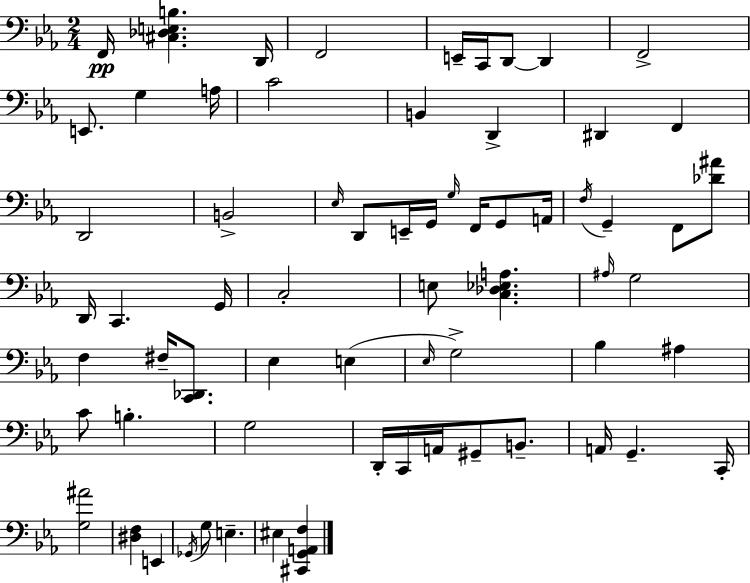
{
  \clef bass
  \numericTimeSignature
  \time 2/4
  \key ees \major
  f,16\pp <cis des e b>4. d,16 | f,2 | e,16-- c,16 d,8~ d,4 | f,2-> | \break e,8. g4 a16 | c'2 | b,4 d,4-> | dis,4 f,4 | \break d,2 | b,2-> | \grace { ees16 } d,8 e,16-- g,16 \grace { g16 } f,16 g,8 a,16 | \acciaccatura { f16 } g,4-- f,8 <des' ais'>8 | \break d,16 c,4. g,16 | c2-. | e8 <c des ees a>4. | \grace { ais16 } g2 | \break f4 fis16-- <c, des,>8. | ees4 e4( | \grace { ees16 } g2->) | bes4 ais4 | \break c'8 b4.-. | g2 | d,16-. c,16 a,16 gis,8-- b,8.-- | a,16 g,4.-- c,16-. | \break <g ais'>2 | <dis f>4 e,4 | \acciaccatura { ges,16 } g8 e4.-- | eis4 <cis, g, a, f>4 | \break \bar "|."
}